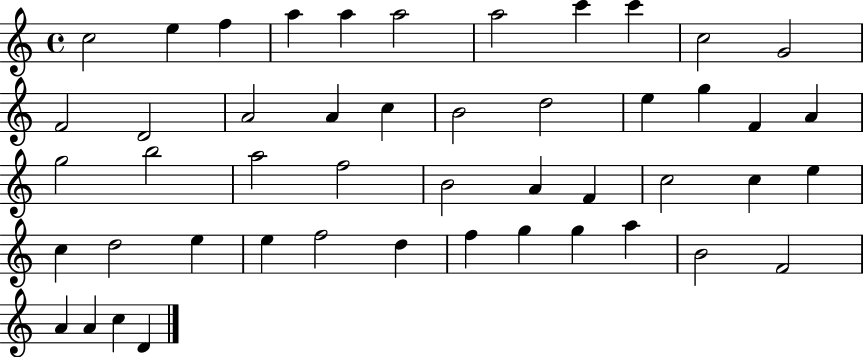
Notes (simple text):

C5/h E5/q F5/q A5/q A5/q A5/h A5/h C6/q C6/q C5/h G4/h F4/h D4/h A4/h A4/q C5/q B4/h D5/h E5/q G5/q F4/q A4/q G5/h B5/h A5/h F5/h B4/h A4/q F4/q C5/h C5/q E5/q C5/q D5/h E5/q E5/q F5/h D5/q F5/q G5/q G5/q A5/q B4/h F4/h A4/q A4/q C5/q D4/q